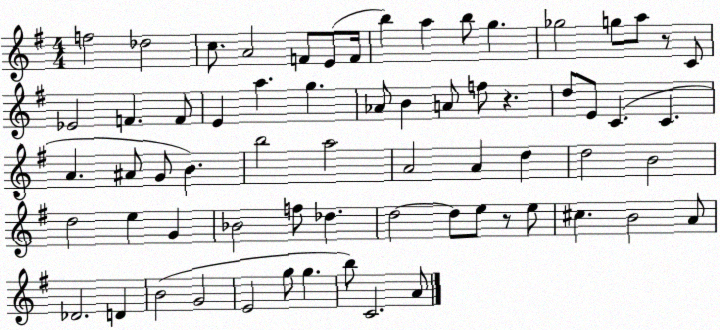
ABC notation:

X:1
T:
M:4/4
L:1/8
K:G
=f4 _d4 | c3/2 A4 =F (E =F/2 | b2) a2 b g3 | _g4 =g a z C |
_E4 =F3 =F | E2 a3 g3 | _A B2 =A =f z3 | d E (C3 C3 |
A3 ^A G B3) | b4 a4 | A4 A2 d2 | d4 B4 |
d4 e2 G2 | _B4 =f _d3 | d4- d e z e | ^c3 B4 A |
_D6 =D2 | (B4 G4 | E4 g g3 | b) C6 A |]